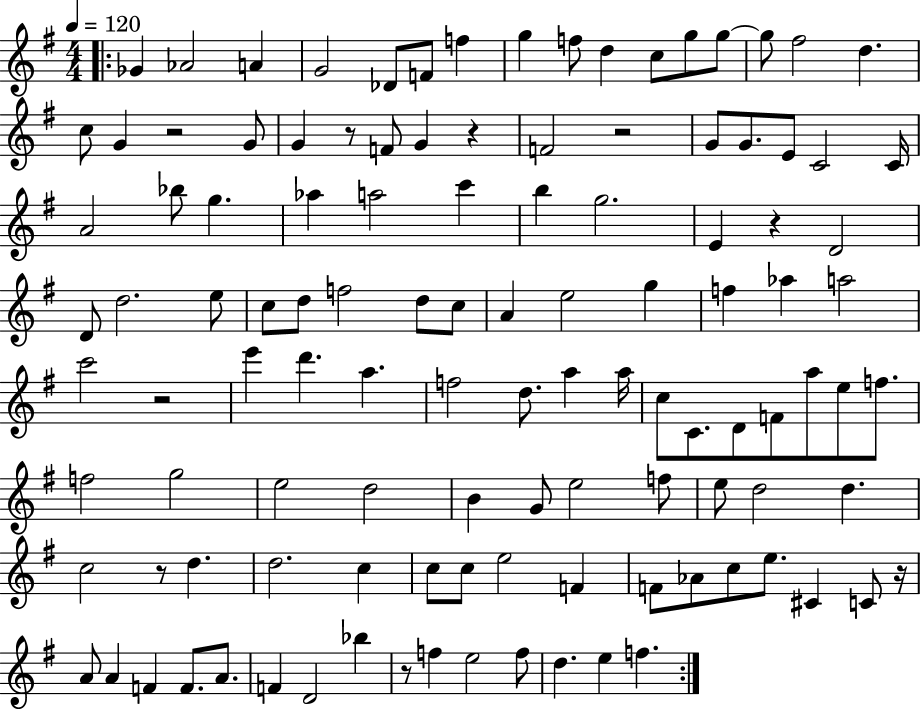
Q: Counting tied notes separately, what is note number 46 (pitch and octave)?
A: C5